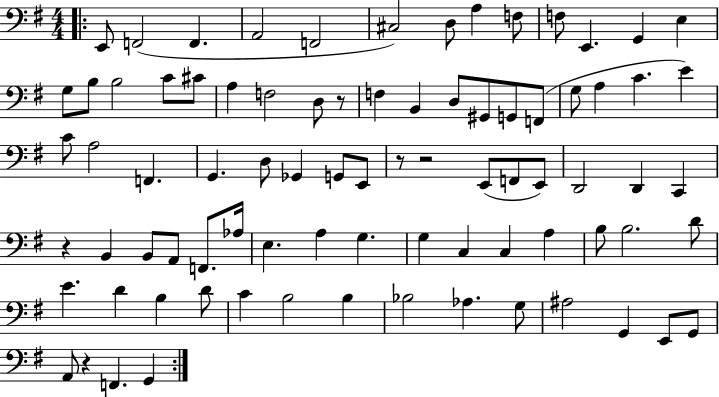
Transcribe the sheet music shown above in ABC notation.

X:1
T:
M:4/4
L:1/8
K:G clef=bass
|: E,, (=F,,4 =F,,3 | A,,4 =F,,4 | ^C,4) D, A,2 =F, | =F, E,,3 G,,2 E,2 |
G, B, B,4 C ^C | A,2 =F,4 D, z | =F,2 B,,2 D, ^G,, =G,, (=F,, | G, A,2 C3 E2) |
C A,4 =F,,3 | G,,3 D, _G,,2 =G,, E,, | z z4 (E,, =F,, E,,) | D,,4 D,,2 C,,2 |
z2 B,,2 B,, A,, =F,,3/2 _A,/2 | E,3 A,2 G,3 | G,2 C,2 C,2 A,2 | B, B,6 D |
E3 D2 B,2 D | C2 B,4 B,2 | _B,4 _A,3 G, | ^A,4 G,,2 E,, G,, |
A,, z2 =F,,3 G,,2 :|